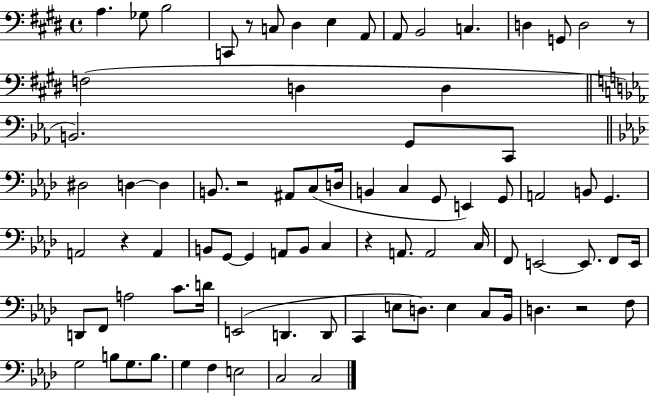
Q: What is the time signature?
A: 4/4